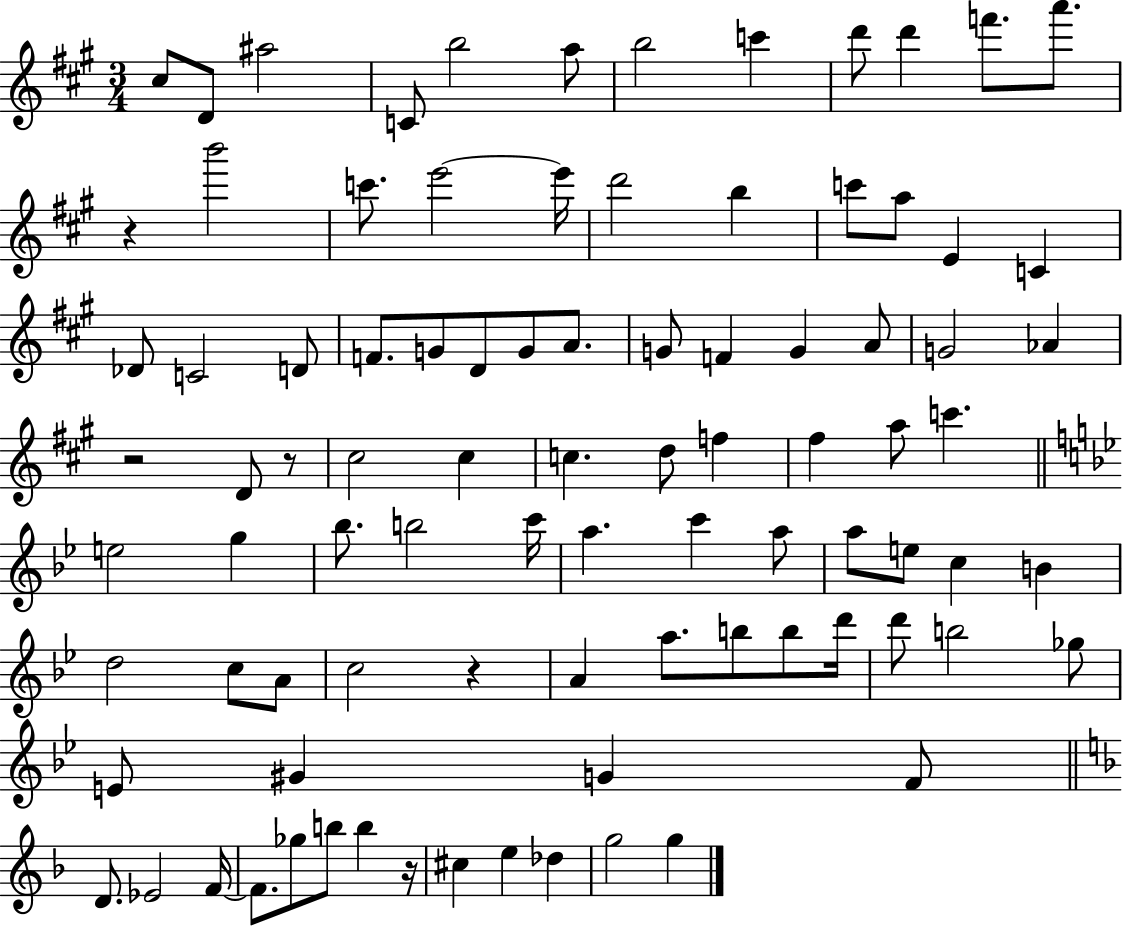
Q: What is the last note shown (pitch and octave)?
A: G5